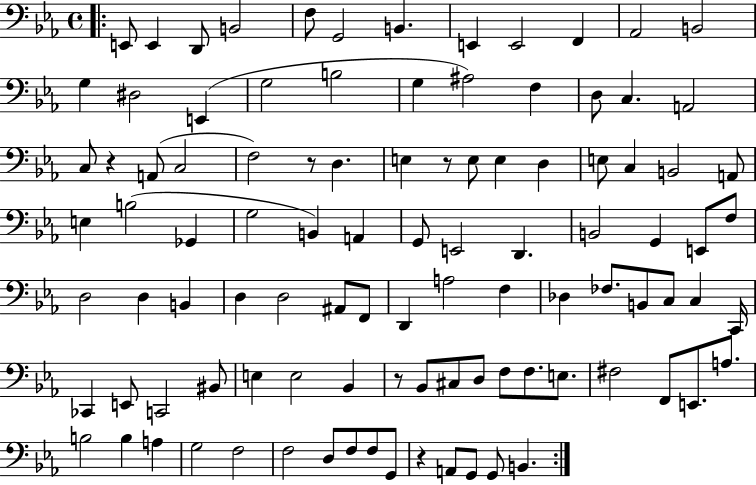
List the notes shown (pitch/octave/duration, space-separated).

E2/e E2/q D2/e B2/h F3/e G2/h B2/q. E2/q E2/h F2/q Ab2/h B2/h G3/q D#3/h E2/q G3/h B3/h G3/q A#3/h F3/q D3/e C3/q. A2/h C3/e R/q A2/e C3/h F3/h R/e D3/q. E3/q R/e E3/e E3/q D3/q E3/e C3/q B2/h A2/e E3/q B3/h Gb2/q G3/h B2/q A2/q G2/e E2/h D2/q. B2/h G2/q E2/e F3/e D3/h D3/q B2/q D3/q D3/h A#2/e F2/e D2/q A3/h F3/q Db3/q Fb3/e. B2/e C3/e C3/q C2/s Cb2/q E2/e C2/h B#2/e E3/q E3/h Bb2/q R/e Bb2/e C#3/e D3/e F3/e F3/e. E3/e. F#3/h F2/e E2/e. A3/e. B3/h B3/q A3/q G3/h F3/h F3/h D3/e F3/e F3/e G2/e R/q A2/e G2/e G2/e B2/q.